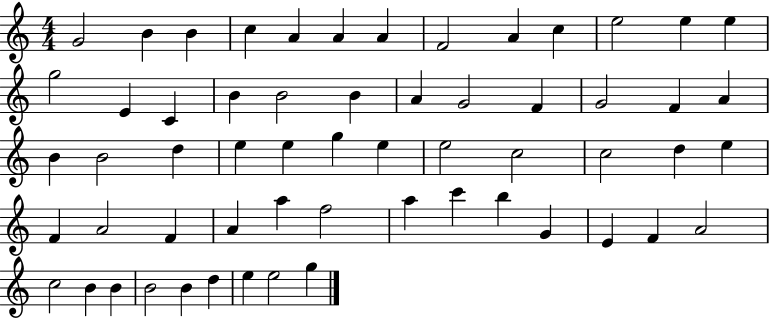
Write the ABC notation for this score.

X:1
T:
M:4/4
L:1/8
K:C
G4 B2 B2 | c2 A2 A2 A2 | F4 A2 c2 | e4 e2 e2 |
g4 E2 C2 | B2 B4 B2 | A2 G4 F2 | G4 F2 A2 |
B2 B4 d2 | e2 e2 g2 e2 | e4 c4 | c4 d2 e2 |
F2 A4 F2 | A2 a2 f4 | a2 c'2 b2 G2 | E2 F2 A4 |
c4 B2 B2 | B4 B2 d2 | e2 e4 g2 |]